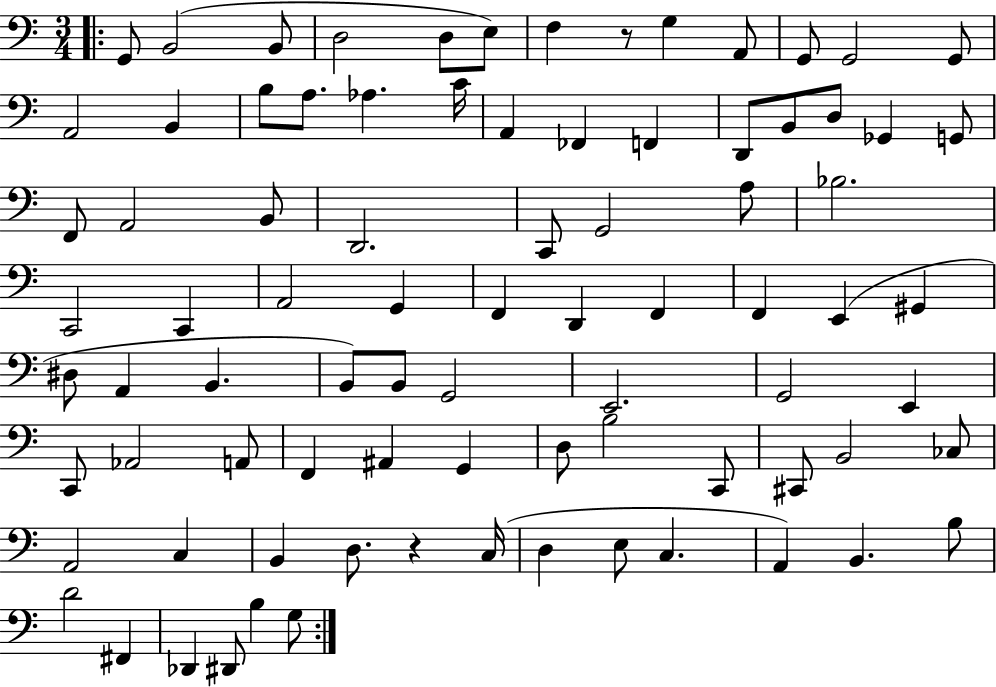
{
  \clef bass
  \numericTimeSignature
  \time 3/4
  \key c \major
  \repeat volta 2 { \bar ".|:" g,8 b,2( b,8 | d2 d8 e8) | f4 r8 g4 a,8 | g,8 g,2 g,8 | \break a,2 b,4 | b8 a8. aes4. c'16 | a,4 fes,4 f,4 | d,8 b,8 d8 ges,4 g,8 | \break f,8 a,2 b,8 | d,2. | c,8 g,2 a8 | bes2. | \break c,2 c,4 | a,2 g,4 | f,4 d,4 f,4 | f,4 e,4( gis,4 | \break dis8 a,4 b,4. | b,8) b,8 g,2 | e,2. | g,2 e,4 | \break c,8 aes,2 a,8 | f,4 ais,4 g,4 | d8 b2 c,8 | cis,8 b,2 ces8 | \break a,2 c4 | b,4 d8. r4 c16( | d4 e8 c4. | a,4) b,4. b8 | \break d'2 fis,4 | des,4 dis,8 b4 g8 | }
}